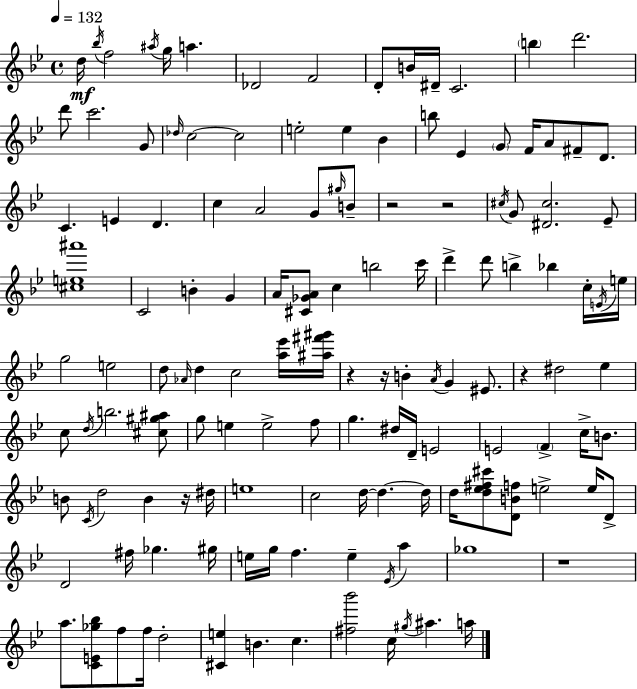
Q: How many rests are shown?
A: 7